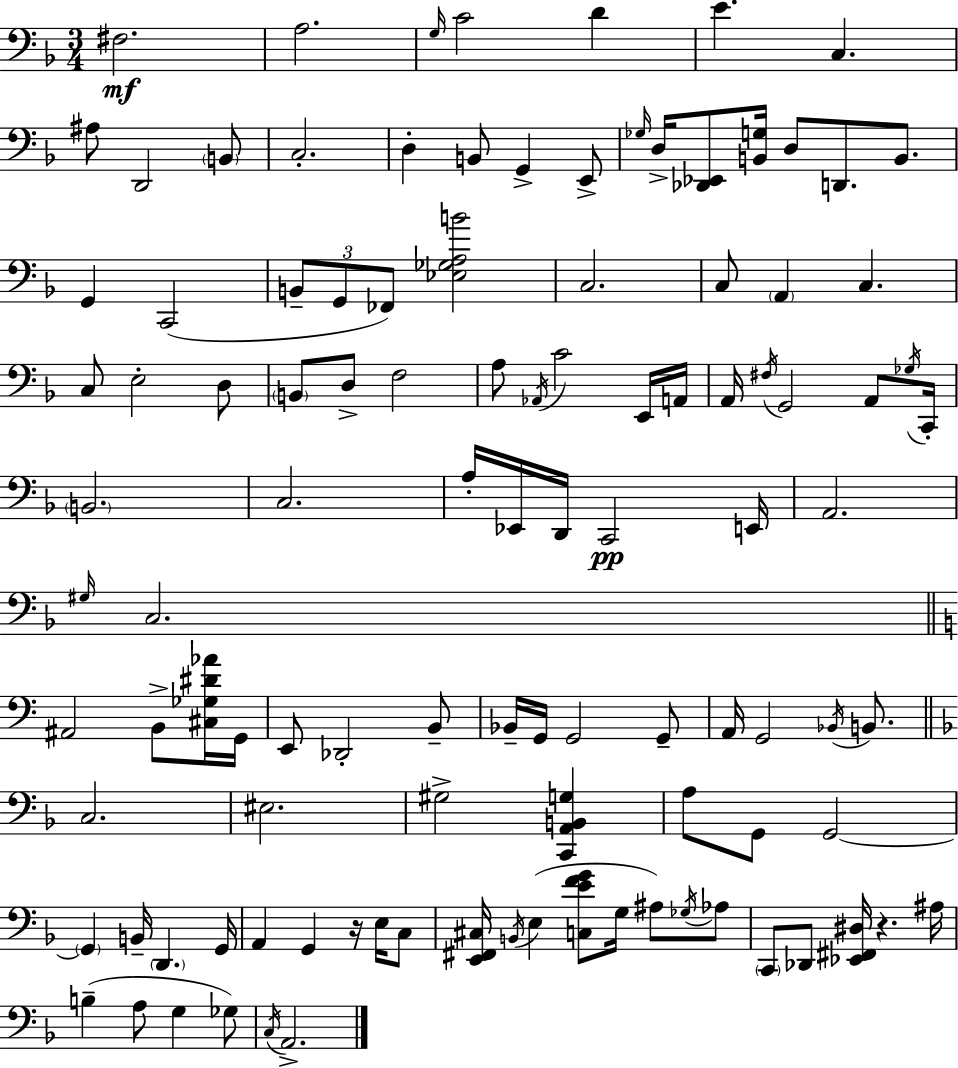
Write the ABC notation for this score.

X:1
T:
M:3/4
L:1/8
K:Dm clef=bass
!mf!^F,6 | A,6 | {G,/2} C4 D2 | E3 C,3 |
^A, D,,4 =B,, | .C,6 | .D,2 =B,, !accent!G,,2 !accent!E,, | {_G,/2} !accent!D,/2 [_D,,_E,,] [=B,,=G,]/2 =D, =D,,3/2 =B,,3/2 |
G,,2 (C,,4 | (3!tenuto!=B,, G,, _F,,) [_E,_G,A,=B]4 | C,6 | C, A,,2 C,3 |
C, .E,4 D, | =B,, !accent!D, F,4 | A, {/_A,,/2} C4 E,,/2 =A,,/2 | A,,/2 {/^F,/2} G,,4 A,, {/_G,/2} .C,,/2 |
=B,,6 | C,6 | .A,/2 _E,,/2 D,,/2 !pp!C,,4 =E,,/2 | A,,6 |
{^G,/2} C,6 ||
K:Am clef=bass
^A,,4 !accent!B,, [^C,_G,^D_A]/2 =G,,/2 | E,, ._D,,4 !tenuto!B,, | !tenuto!_B,,/2 G,,/2 G,,4 !tenuto!G,, | A,,/2 G,,4 {/_B,,/2} =B,,3/2 ||
K:Dm clef=bass
C,6 | ^E,6 | !accent!^G,4 [C,,A,,=B,,=G,]2 | A, G,, G,,4- |
G,,2 !tenuto!=B,,/2 D,,3 G,,/2 | A,,2 G,,2 z/2 E,/2 C, | [E,,^F,,^C,]/2 {/=B,,/2} (E,2 [=C,E=FG] G,/2 ^A,) {/_G,/2} _A, | C,, _D,, [_E,,^F,,^D,]/2 z3 ^A,/2 |
(!tenuto!=B,2 A, G,2 _G,) | {/C,/2} !accent!A,,6 |]